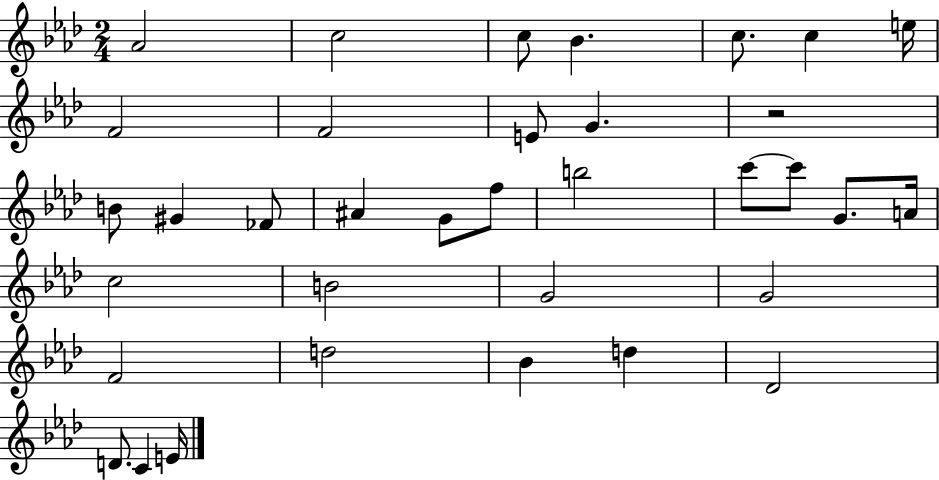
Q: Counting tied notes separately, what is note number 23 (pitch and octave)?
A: C5